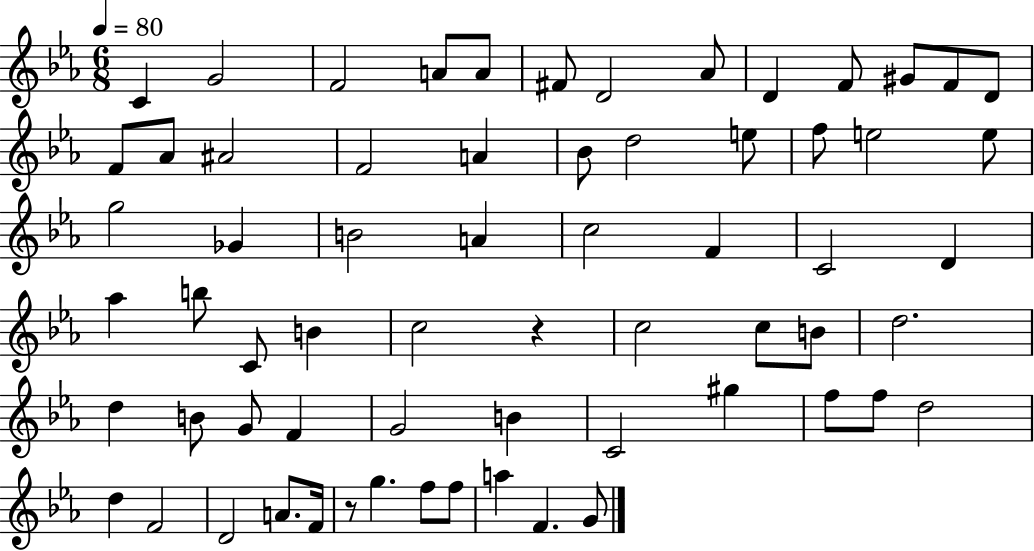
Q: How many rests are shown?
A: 2